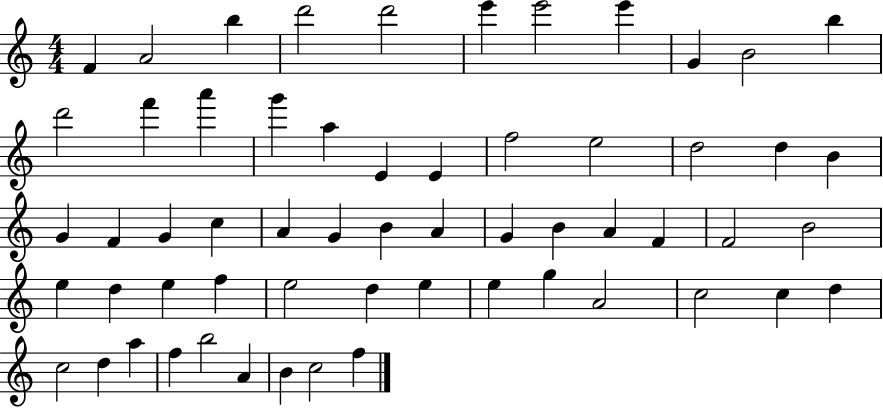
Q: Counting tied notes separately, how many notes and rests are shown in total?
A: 59